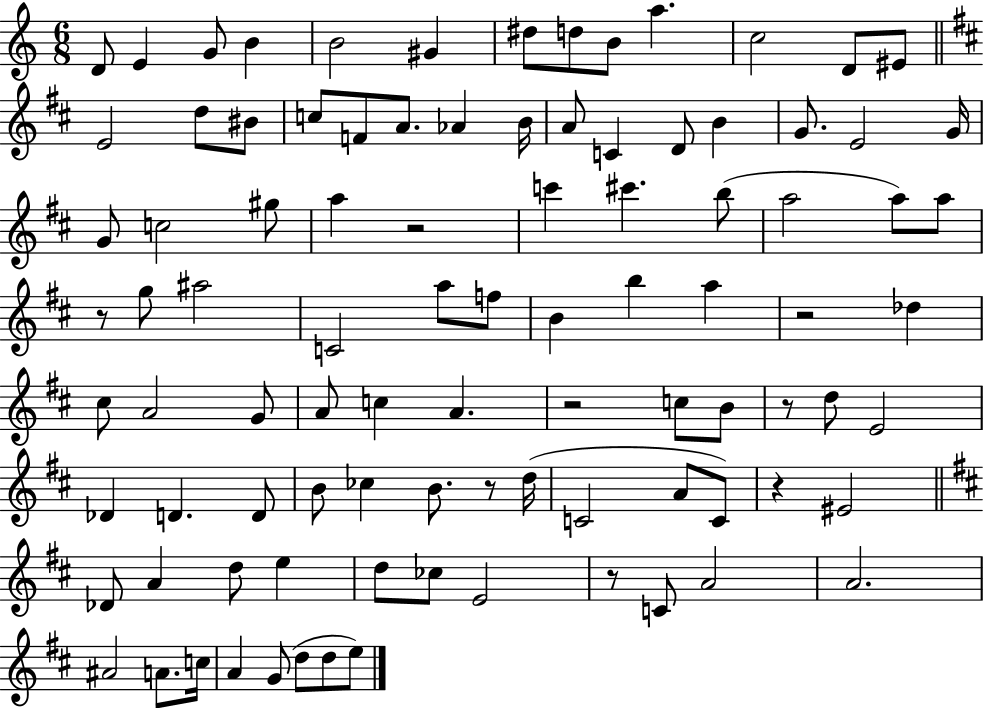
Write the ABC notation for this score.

X:1
T:
M:6/8
L:1/8
K:C
D E2 G B2 | B4 ^G2 | ^d =d B a3 | c4 D ^E ||
K:Bm
E4 d ^B | =c =F A3/2 _A2 B/2 | A =C2 D B2 | G3/2 E4 G/2 |
G =c4 ^g | a2 z4 | =c'2 ^c'3 (b | a4 a) a |
z g ^a4 | =C4 a =f | B2 b2 a2 | z4 _d2 |
c A4 G | A =c2 A3 | z4 =c B | z d E4 |
_D2 =D3 =D | B _c2 B3/2 z (d/2 | =C4 A =C) | z2 ^E4 ||
K:Bm
_D A2 =d e2 | d _c E4 | z =C A4 | A6 |
^A4 =A3/2 =c/2 | A2 (G d d e) |]